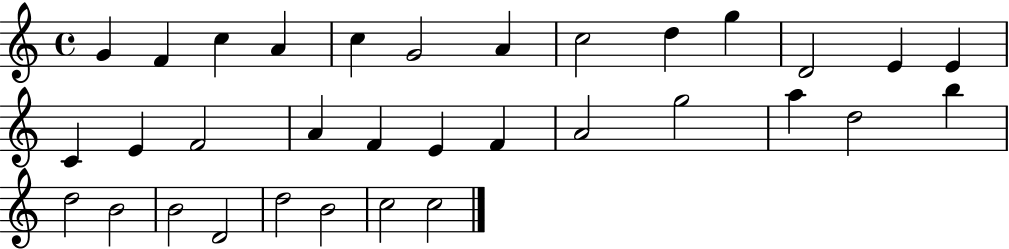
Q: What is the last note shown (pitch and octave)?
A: C5